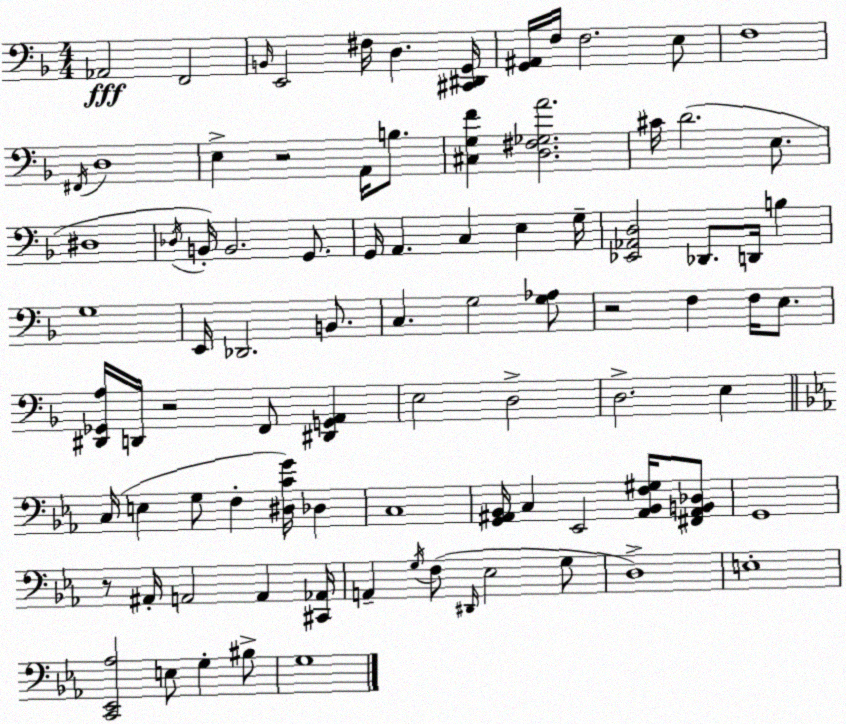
X:1
T:
M:4/4
L:1/8
K:F clef=bass
!fff!_A,,4 F,,4 | {=B,,/2} E,,4 ^F,/2 D,3 [^C,,^D,,G,,]/2 | [G,,^A,,]/2 F,/2 F,6 E, | F,8 |
{/^F,,/2} D,8 | !accent!E,2 z4 A,,/2 =B,3/2 | [^C,G,F]2 [D,^F,_G,A]6 | ^C/2 (D6 E,3/2 |
^D,8 | {/_D,/2} .=B,,/2) =B,,6 G,,3/2 | G,,/2 A,,3 C,2 E,2 !tenuto!G,/2 | [_E,,_A,,D,]4 _D,,3/2 =D,,/2 =B,2 |
G,8 | E,,/2 _D,,6 =B,,3/2 | C,3 G,4 [G,_A,] | z4 F,2 F,/2 E,3/2 |
[^D,,_G,,A,]/2 =D,,/2 z4 F,, [^D,,=G,,A,,]2 | E,4 !accent!D,4 | !accent!D,6 E,2 ||
K:Eb clef=bass
(C,/2 =E,2 G, .F,2 [^D,CG]/2) _D,2 | C,8 | [G,,^A,,B,,]/2 C,2 E,,4 [^A,,B,,F,^G,]/2 [^F,,^A,,=B,,_D,] | G,,8 |
z .^A,,/2 =A,,4 =A,,2 [^C,,_A,,]/2 | !tenuto!=A,,2 {/G,/2} (F, {^D,,/2} E,4 G, | !accent!D,8) | .=E,8 |
[C,,E,,A,]4 =E, .G,2 !accent!^B, | G,8 |]